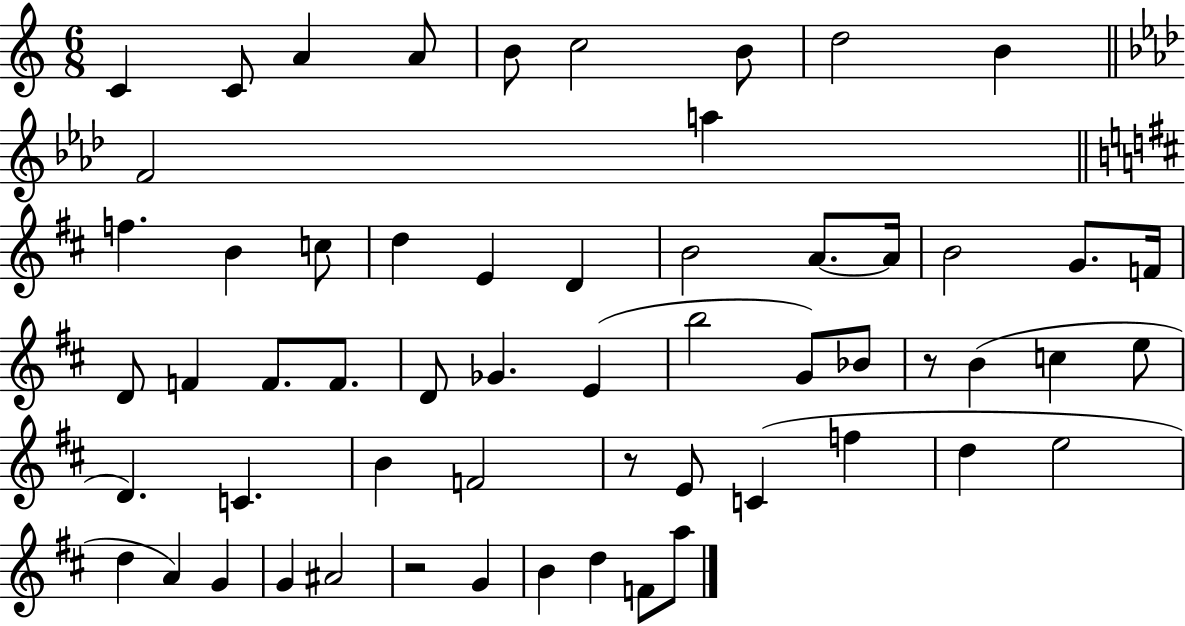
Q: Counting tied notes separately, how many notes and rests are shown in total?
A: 58